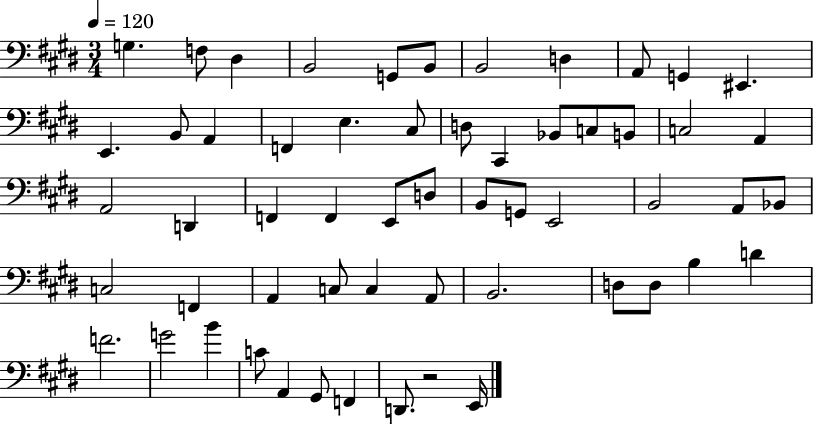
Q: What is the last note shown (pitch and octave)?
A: E2